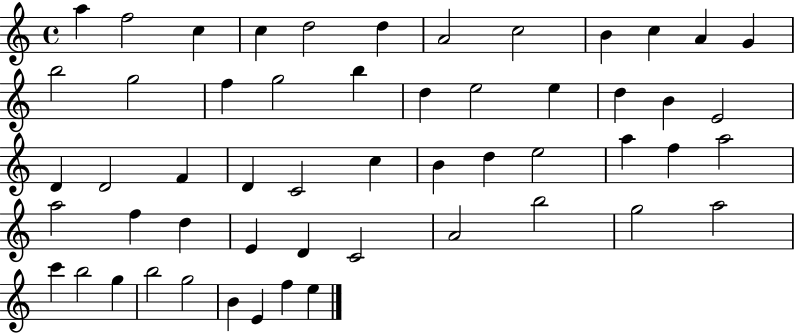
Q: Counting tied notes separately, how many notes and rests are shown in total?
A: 54